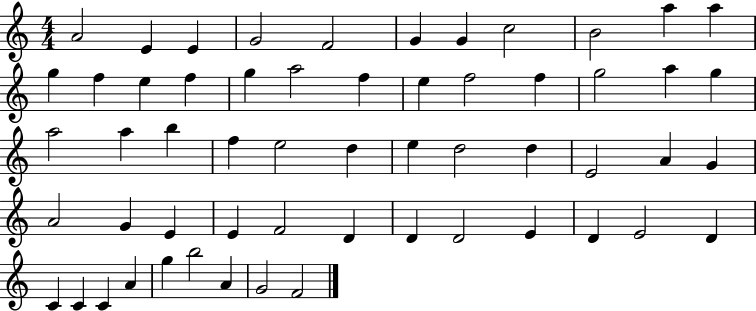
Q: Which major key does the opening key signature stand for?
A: C major